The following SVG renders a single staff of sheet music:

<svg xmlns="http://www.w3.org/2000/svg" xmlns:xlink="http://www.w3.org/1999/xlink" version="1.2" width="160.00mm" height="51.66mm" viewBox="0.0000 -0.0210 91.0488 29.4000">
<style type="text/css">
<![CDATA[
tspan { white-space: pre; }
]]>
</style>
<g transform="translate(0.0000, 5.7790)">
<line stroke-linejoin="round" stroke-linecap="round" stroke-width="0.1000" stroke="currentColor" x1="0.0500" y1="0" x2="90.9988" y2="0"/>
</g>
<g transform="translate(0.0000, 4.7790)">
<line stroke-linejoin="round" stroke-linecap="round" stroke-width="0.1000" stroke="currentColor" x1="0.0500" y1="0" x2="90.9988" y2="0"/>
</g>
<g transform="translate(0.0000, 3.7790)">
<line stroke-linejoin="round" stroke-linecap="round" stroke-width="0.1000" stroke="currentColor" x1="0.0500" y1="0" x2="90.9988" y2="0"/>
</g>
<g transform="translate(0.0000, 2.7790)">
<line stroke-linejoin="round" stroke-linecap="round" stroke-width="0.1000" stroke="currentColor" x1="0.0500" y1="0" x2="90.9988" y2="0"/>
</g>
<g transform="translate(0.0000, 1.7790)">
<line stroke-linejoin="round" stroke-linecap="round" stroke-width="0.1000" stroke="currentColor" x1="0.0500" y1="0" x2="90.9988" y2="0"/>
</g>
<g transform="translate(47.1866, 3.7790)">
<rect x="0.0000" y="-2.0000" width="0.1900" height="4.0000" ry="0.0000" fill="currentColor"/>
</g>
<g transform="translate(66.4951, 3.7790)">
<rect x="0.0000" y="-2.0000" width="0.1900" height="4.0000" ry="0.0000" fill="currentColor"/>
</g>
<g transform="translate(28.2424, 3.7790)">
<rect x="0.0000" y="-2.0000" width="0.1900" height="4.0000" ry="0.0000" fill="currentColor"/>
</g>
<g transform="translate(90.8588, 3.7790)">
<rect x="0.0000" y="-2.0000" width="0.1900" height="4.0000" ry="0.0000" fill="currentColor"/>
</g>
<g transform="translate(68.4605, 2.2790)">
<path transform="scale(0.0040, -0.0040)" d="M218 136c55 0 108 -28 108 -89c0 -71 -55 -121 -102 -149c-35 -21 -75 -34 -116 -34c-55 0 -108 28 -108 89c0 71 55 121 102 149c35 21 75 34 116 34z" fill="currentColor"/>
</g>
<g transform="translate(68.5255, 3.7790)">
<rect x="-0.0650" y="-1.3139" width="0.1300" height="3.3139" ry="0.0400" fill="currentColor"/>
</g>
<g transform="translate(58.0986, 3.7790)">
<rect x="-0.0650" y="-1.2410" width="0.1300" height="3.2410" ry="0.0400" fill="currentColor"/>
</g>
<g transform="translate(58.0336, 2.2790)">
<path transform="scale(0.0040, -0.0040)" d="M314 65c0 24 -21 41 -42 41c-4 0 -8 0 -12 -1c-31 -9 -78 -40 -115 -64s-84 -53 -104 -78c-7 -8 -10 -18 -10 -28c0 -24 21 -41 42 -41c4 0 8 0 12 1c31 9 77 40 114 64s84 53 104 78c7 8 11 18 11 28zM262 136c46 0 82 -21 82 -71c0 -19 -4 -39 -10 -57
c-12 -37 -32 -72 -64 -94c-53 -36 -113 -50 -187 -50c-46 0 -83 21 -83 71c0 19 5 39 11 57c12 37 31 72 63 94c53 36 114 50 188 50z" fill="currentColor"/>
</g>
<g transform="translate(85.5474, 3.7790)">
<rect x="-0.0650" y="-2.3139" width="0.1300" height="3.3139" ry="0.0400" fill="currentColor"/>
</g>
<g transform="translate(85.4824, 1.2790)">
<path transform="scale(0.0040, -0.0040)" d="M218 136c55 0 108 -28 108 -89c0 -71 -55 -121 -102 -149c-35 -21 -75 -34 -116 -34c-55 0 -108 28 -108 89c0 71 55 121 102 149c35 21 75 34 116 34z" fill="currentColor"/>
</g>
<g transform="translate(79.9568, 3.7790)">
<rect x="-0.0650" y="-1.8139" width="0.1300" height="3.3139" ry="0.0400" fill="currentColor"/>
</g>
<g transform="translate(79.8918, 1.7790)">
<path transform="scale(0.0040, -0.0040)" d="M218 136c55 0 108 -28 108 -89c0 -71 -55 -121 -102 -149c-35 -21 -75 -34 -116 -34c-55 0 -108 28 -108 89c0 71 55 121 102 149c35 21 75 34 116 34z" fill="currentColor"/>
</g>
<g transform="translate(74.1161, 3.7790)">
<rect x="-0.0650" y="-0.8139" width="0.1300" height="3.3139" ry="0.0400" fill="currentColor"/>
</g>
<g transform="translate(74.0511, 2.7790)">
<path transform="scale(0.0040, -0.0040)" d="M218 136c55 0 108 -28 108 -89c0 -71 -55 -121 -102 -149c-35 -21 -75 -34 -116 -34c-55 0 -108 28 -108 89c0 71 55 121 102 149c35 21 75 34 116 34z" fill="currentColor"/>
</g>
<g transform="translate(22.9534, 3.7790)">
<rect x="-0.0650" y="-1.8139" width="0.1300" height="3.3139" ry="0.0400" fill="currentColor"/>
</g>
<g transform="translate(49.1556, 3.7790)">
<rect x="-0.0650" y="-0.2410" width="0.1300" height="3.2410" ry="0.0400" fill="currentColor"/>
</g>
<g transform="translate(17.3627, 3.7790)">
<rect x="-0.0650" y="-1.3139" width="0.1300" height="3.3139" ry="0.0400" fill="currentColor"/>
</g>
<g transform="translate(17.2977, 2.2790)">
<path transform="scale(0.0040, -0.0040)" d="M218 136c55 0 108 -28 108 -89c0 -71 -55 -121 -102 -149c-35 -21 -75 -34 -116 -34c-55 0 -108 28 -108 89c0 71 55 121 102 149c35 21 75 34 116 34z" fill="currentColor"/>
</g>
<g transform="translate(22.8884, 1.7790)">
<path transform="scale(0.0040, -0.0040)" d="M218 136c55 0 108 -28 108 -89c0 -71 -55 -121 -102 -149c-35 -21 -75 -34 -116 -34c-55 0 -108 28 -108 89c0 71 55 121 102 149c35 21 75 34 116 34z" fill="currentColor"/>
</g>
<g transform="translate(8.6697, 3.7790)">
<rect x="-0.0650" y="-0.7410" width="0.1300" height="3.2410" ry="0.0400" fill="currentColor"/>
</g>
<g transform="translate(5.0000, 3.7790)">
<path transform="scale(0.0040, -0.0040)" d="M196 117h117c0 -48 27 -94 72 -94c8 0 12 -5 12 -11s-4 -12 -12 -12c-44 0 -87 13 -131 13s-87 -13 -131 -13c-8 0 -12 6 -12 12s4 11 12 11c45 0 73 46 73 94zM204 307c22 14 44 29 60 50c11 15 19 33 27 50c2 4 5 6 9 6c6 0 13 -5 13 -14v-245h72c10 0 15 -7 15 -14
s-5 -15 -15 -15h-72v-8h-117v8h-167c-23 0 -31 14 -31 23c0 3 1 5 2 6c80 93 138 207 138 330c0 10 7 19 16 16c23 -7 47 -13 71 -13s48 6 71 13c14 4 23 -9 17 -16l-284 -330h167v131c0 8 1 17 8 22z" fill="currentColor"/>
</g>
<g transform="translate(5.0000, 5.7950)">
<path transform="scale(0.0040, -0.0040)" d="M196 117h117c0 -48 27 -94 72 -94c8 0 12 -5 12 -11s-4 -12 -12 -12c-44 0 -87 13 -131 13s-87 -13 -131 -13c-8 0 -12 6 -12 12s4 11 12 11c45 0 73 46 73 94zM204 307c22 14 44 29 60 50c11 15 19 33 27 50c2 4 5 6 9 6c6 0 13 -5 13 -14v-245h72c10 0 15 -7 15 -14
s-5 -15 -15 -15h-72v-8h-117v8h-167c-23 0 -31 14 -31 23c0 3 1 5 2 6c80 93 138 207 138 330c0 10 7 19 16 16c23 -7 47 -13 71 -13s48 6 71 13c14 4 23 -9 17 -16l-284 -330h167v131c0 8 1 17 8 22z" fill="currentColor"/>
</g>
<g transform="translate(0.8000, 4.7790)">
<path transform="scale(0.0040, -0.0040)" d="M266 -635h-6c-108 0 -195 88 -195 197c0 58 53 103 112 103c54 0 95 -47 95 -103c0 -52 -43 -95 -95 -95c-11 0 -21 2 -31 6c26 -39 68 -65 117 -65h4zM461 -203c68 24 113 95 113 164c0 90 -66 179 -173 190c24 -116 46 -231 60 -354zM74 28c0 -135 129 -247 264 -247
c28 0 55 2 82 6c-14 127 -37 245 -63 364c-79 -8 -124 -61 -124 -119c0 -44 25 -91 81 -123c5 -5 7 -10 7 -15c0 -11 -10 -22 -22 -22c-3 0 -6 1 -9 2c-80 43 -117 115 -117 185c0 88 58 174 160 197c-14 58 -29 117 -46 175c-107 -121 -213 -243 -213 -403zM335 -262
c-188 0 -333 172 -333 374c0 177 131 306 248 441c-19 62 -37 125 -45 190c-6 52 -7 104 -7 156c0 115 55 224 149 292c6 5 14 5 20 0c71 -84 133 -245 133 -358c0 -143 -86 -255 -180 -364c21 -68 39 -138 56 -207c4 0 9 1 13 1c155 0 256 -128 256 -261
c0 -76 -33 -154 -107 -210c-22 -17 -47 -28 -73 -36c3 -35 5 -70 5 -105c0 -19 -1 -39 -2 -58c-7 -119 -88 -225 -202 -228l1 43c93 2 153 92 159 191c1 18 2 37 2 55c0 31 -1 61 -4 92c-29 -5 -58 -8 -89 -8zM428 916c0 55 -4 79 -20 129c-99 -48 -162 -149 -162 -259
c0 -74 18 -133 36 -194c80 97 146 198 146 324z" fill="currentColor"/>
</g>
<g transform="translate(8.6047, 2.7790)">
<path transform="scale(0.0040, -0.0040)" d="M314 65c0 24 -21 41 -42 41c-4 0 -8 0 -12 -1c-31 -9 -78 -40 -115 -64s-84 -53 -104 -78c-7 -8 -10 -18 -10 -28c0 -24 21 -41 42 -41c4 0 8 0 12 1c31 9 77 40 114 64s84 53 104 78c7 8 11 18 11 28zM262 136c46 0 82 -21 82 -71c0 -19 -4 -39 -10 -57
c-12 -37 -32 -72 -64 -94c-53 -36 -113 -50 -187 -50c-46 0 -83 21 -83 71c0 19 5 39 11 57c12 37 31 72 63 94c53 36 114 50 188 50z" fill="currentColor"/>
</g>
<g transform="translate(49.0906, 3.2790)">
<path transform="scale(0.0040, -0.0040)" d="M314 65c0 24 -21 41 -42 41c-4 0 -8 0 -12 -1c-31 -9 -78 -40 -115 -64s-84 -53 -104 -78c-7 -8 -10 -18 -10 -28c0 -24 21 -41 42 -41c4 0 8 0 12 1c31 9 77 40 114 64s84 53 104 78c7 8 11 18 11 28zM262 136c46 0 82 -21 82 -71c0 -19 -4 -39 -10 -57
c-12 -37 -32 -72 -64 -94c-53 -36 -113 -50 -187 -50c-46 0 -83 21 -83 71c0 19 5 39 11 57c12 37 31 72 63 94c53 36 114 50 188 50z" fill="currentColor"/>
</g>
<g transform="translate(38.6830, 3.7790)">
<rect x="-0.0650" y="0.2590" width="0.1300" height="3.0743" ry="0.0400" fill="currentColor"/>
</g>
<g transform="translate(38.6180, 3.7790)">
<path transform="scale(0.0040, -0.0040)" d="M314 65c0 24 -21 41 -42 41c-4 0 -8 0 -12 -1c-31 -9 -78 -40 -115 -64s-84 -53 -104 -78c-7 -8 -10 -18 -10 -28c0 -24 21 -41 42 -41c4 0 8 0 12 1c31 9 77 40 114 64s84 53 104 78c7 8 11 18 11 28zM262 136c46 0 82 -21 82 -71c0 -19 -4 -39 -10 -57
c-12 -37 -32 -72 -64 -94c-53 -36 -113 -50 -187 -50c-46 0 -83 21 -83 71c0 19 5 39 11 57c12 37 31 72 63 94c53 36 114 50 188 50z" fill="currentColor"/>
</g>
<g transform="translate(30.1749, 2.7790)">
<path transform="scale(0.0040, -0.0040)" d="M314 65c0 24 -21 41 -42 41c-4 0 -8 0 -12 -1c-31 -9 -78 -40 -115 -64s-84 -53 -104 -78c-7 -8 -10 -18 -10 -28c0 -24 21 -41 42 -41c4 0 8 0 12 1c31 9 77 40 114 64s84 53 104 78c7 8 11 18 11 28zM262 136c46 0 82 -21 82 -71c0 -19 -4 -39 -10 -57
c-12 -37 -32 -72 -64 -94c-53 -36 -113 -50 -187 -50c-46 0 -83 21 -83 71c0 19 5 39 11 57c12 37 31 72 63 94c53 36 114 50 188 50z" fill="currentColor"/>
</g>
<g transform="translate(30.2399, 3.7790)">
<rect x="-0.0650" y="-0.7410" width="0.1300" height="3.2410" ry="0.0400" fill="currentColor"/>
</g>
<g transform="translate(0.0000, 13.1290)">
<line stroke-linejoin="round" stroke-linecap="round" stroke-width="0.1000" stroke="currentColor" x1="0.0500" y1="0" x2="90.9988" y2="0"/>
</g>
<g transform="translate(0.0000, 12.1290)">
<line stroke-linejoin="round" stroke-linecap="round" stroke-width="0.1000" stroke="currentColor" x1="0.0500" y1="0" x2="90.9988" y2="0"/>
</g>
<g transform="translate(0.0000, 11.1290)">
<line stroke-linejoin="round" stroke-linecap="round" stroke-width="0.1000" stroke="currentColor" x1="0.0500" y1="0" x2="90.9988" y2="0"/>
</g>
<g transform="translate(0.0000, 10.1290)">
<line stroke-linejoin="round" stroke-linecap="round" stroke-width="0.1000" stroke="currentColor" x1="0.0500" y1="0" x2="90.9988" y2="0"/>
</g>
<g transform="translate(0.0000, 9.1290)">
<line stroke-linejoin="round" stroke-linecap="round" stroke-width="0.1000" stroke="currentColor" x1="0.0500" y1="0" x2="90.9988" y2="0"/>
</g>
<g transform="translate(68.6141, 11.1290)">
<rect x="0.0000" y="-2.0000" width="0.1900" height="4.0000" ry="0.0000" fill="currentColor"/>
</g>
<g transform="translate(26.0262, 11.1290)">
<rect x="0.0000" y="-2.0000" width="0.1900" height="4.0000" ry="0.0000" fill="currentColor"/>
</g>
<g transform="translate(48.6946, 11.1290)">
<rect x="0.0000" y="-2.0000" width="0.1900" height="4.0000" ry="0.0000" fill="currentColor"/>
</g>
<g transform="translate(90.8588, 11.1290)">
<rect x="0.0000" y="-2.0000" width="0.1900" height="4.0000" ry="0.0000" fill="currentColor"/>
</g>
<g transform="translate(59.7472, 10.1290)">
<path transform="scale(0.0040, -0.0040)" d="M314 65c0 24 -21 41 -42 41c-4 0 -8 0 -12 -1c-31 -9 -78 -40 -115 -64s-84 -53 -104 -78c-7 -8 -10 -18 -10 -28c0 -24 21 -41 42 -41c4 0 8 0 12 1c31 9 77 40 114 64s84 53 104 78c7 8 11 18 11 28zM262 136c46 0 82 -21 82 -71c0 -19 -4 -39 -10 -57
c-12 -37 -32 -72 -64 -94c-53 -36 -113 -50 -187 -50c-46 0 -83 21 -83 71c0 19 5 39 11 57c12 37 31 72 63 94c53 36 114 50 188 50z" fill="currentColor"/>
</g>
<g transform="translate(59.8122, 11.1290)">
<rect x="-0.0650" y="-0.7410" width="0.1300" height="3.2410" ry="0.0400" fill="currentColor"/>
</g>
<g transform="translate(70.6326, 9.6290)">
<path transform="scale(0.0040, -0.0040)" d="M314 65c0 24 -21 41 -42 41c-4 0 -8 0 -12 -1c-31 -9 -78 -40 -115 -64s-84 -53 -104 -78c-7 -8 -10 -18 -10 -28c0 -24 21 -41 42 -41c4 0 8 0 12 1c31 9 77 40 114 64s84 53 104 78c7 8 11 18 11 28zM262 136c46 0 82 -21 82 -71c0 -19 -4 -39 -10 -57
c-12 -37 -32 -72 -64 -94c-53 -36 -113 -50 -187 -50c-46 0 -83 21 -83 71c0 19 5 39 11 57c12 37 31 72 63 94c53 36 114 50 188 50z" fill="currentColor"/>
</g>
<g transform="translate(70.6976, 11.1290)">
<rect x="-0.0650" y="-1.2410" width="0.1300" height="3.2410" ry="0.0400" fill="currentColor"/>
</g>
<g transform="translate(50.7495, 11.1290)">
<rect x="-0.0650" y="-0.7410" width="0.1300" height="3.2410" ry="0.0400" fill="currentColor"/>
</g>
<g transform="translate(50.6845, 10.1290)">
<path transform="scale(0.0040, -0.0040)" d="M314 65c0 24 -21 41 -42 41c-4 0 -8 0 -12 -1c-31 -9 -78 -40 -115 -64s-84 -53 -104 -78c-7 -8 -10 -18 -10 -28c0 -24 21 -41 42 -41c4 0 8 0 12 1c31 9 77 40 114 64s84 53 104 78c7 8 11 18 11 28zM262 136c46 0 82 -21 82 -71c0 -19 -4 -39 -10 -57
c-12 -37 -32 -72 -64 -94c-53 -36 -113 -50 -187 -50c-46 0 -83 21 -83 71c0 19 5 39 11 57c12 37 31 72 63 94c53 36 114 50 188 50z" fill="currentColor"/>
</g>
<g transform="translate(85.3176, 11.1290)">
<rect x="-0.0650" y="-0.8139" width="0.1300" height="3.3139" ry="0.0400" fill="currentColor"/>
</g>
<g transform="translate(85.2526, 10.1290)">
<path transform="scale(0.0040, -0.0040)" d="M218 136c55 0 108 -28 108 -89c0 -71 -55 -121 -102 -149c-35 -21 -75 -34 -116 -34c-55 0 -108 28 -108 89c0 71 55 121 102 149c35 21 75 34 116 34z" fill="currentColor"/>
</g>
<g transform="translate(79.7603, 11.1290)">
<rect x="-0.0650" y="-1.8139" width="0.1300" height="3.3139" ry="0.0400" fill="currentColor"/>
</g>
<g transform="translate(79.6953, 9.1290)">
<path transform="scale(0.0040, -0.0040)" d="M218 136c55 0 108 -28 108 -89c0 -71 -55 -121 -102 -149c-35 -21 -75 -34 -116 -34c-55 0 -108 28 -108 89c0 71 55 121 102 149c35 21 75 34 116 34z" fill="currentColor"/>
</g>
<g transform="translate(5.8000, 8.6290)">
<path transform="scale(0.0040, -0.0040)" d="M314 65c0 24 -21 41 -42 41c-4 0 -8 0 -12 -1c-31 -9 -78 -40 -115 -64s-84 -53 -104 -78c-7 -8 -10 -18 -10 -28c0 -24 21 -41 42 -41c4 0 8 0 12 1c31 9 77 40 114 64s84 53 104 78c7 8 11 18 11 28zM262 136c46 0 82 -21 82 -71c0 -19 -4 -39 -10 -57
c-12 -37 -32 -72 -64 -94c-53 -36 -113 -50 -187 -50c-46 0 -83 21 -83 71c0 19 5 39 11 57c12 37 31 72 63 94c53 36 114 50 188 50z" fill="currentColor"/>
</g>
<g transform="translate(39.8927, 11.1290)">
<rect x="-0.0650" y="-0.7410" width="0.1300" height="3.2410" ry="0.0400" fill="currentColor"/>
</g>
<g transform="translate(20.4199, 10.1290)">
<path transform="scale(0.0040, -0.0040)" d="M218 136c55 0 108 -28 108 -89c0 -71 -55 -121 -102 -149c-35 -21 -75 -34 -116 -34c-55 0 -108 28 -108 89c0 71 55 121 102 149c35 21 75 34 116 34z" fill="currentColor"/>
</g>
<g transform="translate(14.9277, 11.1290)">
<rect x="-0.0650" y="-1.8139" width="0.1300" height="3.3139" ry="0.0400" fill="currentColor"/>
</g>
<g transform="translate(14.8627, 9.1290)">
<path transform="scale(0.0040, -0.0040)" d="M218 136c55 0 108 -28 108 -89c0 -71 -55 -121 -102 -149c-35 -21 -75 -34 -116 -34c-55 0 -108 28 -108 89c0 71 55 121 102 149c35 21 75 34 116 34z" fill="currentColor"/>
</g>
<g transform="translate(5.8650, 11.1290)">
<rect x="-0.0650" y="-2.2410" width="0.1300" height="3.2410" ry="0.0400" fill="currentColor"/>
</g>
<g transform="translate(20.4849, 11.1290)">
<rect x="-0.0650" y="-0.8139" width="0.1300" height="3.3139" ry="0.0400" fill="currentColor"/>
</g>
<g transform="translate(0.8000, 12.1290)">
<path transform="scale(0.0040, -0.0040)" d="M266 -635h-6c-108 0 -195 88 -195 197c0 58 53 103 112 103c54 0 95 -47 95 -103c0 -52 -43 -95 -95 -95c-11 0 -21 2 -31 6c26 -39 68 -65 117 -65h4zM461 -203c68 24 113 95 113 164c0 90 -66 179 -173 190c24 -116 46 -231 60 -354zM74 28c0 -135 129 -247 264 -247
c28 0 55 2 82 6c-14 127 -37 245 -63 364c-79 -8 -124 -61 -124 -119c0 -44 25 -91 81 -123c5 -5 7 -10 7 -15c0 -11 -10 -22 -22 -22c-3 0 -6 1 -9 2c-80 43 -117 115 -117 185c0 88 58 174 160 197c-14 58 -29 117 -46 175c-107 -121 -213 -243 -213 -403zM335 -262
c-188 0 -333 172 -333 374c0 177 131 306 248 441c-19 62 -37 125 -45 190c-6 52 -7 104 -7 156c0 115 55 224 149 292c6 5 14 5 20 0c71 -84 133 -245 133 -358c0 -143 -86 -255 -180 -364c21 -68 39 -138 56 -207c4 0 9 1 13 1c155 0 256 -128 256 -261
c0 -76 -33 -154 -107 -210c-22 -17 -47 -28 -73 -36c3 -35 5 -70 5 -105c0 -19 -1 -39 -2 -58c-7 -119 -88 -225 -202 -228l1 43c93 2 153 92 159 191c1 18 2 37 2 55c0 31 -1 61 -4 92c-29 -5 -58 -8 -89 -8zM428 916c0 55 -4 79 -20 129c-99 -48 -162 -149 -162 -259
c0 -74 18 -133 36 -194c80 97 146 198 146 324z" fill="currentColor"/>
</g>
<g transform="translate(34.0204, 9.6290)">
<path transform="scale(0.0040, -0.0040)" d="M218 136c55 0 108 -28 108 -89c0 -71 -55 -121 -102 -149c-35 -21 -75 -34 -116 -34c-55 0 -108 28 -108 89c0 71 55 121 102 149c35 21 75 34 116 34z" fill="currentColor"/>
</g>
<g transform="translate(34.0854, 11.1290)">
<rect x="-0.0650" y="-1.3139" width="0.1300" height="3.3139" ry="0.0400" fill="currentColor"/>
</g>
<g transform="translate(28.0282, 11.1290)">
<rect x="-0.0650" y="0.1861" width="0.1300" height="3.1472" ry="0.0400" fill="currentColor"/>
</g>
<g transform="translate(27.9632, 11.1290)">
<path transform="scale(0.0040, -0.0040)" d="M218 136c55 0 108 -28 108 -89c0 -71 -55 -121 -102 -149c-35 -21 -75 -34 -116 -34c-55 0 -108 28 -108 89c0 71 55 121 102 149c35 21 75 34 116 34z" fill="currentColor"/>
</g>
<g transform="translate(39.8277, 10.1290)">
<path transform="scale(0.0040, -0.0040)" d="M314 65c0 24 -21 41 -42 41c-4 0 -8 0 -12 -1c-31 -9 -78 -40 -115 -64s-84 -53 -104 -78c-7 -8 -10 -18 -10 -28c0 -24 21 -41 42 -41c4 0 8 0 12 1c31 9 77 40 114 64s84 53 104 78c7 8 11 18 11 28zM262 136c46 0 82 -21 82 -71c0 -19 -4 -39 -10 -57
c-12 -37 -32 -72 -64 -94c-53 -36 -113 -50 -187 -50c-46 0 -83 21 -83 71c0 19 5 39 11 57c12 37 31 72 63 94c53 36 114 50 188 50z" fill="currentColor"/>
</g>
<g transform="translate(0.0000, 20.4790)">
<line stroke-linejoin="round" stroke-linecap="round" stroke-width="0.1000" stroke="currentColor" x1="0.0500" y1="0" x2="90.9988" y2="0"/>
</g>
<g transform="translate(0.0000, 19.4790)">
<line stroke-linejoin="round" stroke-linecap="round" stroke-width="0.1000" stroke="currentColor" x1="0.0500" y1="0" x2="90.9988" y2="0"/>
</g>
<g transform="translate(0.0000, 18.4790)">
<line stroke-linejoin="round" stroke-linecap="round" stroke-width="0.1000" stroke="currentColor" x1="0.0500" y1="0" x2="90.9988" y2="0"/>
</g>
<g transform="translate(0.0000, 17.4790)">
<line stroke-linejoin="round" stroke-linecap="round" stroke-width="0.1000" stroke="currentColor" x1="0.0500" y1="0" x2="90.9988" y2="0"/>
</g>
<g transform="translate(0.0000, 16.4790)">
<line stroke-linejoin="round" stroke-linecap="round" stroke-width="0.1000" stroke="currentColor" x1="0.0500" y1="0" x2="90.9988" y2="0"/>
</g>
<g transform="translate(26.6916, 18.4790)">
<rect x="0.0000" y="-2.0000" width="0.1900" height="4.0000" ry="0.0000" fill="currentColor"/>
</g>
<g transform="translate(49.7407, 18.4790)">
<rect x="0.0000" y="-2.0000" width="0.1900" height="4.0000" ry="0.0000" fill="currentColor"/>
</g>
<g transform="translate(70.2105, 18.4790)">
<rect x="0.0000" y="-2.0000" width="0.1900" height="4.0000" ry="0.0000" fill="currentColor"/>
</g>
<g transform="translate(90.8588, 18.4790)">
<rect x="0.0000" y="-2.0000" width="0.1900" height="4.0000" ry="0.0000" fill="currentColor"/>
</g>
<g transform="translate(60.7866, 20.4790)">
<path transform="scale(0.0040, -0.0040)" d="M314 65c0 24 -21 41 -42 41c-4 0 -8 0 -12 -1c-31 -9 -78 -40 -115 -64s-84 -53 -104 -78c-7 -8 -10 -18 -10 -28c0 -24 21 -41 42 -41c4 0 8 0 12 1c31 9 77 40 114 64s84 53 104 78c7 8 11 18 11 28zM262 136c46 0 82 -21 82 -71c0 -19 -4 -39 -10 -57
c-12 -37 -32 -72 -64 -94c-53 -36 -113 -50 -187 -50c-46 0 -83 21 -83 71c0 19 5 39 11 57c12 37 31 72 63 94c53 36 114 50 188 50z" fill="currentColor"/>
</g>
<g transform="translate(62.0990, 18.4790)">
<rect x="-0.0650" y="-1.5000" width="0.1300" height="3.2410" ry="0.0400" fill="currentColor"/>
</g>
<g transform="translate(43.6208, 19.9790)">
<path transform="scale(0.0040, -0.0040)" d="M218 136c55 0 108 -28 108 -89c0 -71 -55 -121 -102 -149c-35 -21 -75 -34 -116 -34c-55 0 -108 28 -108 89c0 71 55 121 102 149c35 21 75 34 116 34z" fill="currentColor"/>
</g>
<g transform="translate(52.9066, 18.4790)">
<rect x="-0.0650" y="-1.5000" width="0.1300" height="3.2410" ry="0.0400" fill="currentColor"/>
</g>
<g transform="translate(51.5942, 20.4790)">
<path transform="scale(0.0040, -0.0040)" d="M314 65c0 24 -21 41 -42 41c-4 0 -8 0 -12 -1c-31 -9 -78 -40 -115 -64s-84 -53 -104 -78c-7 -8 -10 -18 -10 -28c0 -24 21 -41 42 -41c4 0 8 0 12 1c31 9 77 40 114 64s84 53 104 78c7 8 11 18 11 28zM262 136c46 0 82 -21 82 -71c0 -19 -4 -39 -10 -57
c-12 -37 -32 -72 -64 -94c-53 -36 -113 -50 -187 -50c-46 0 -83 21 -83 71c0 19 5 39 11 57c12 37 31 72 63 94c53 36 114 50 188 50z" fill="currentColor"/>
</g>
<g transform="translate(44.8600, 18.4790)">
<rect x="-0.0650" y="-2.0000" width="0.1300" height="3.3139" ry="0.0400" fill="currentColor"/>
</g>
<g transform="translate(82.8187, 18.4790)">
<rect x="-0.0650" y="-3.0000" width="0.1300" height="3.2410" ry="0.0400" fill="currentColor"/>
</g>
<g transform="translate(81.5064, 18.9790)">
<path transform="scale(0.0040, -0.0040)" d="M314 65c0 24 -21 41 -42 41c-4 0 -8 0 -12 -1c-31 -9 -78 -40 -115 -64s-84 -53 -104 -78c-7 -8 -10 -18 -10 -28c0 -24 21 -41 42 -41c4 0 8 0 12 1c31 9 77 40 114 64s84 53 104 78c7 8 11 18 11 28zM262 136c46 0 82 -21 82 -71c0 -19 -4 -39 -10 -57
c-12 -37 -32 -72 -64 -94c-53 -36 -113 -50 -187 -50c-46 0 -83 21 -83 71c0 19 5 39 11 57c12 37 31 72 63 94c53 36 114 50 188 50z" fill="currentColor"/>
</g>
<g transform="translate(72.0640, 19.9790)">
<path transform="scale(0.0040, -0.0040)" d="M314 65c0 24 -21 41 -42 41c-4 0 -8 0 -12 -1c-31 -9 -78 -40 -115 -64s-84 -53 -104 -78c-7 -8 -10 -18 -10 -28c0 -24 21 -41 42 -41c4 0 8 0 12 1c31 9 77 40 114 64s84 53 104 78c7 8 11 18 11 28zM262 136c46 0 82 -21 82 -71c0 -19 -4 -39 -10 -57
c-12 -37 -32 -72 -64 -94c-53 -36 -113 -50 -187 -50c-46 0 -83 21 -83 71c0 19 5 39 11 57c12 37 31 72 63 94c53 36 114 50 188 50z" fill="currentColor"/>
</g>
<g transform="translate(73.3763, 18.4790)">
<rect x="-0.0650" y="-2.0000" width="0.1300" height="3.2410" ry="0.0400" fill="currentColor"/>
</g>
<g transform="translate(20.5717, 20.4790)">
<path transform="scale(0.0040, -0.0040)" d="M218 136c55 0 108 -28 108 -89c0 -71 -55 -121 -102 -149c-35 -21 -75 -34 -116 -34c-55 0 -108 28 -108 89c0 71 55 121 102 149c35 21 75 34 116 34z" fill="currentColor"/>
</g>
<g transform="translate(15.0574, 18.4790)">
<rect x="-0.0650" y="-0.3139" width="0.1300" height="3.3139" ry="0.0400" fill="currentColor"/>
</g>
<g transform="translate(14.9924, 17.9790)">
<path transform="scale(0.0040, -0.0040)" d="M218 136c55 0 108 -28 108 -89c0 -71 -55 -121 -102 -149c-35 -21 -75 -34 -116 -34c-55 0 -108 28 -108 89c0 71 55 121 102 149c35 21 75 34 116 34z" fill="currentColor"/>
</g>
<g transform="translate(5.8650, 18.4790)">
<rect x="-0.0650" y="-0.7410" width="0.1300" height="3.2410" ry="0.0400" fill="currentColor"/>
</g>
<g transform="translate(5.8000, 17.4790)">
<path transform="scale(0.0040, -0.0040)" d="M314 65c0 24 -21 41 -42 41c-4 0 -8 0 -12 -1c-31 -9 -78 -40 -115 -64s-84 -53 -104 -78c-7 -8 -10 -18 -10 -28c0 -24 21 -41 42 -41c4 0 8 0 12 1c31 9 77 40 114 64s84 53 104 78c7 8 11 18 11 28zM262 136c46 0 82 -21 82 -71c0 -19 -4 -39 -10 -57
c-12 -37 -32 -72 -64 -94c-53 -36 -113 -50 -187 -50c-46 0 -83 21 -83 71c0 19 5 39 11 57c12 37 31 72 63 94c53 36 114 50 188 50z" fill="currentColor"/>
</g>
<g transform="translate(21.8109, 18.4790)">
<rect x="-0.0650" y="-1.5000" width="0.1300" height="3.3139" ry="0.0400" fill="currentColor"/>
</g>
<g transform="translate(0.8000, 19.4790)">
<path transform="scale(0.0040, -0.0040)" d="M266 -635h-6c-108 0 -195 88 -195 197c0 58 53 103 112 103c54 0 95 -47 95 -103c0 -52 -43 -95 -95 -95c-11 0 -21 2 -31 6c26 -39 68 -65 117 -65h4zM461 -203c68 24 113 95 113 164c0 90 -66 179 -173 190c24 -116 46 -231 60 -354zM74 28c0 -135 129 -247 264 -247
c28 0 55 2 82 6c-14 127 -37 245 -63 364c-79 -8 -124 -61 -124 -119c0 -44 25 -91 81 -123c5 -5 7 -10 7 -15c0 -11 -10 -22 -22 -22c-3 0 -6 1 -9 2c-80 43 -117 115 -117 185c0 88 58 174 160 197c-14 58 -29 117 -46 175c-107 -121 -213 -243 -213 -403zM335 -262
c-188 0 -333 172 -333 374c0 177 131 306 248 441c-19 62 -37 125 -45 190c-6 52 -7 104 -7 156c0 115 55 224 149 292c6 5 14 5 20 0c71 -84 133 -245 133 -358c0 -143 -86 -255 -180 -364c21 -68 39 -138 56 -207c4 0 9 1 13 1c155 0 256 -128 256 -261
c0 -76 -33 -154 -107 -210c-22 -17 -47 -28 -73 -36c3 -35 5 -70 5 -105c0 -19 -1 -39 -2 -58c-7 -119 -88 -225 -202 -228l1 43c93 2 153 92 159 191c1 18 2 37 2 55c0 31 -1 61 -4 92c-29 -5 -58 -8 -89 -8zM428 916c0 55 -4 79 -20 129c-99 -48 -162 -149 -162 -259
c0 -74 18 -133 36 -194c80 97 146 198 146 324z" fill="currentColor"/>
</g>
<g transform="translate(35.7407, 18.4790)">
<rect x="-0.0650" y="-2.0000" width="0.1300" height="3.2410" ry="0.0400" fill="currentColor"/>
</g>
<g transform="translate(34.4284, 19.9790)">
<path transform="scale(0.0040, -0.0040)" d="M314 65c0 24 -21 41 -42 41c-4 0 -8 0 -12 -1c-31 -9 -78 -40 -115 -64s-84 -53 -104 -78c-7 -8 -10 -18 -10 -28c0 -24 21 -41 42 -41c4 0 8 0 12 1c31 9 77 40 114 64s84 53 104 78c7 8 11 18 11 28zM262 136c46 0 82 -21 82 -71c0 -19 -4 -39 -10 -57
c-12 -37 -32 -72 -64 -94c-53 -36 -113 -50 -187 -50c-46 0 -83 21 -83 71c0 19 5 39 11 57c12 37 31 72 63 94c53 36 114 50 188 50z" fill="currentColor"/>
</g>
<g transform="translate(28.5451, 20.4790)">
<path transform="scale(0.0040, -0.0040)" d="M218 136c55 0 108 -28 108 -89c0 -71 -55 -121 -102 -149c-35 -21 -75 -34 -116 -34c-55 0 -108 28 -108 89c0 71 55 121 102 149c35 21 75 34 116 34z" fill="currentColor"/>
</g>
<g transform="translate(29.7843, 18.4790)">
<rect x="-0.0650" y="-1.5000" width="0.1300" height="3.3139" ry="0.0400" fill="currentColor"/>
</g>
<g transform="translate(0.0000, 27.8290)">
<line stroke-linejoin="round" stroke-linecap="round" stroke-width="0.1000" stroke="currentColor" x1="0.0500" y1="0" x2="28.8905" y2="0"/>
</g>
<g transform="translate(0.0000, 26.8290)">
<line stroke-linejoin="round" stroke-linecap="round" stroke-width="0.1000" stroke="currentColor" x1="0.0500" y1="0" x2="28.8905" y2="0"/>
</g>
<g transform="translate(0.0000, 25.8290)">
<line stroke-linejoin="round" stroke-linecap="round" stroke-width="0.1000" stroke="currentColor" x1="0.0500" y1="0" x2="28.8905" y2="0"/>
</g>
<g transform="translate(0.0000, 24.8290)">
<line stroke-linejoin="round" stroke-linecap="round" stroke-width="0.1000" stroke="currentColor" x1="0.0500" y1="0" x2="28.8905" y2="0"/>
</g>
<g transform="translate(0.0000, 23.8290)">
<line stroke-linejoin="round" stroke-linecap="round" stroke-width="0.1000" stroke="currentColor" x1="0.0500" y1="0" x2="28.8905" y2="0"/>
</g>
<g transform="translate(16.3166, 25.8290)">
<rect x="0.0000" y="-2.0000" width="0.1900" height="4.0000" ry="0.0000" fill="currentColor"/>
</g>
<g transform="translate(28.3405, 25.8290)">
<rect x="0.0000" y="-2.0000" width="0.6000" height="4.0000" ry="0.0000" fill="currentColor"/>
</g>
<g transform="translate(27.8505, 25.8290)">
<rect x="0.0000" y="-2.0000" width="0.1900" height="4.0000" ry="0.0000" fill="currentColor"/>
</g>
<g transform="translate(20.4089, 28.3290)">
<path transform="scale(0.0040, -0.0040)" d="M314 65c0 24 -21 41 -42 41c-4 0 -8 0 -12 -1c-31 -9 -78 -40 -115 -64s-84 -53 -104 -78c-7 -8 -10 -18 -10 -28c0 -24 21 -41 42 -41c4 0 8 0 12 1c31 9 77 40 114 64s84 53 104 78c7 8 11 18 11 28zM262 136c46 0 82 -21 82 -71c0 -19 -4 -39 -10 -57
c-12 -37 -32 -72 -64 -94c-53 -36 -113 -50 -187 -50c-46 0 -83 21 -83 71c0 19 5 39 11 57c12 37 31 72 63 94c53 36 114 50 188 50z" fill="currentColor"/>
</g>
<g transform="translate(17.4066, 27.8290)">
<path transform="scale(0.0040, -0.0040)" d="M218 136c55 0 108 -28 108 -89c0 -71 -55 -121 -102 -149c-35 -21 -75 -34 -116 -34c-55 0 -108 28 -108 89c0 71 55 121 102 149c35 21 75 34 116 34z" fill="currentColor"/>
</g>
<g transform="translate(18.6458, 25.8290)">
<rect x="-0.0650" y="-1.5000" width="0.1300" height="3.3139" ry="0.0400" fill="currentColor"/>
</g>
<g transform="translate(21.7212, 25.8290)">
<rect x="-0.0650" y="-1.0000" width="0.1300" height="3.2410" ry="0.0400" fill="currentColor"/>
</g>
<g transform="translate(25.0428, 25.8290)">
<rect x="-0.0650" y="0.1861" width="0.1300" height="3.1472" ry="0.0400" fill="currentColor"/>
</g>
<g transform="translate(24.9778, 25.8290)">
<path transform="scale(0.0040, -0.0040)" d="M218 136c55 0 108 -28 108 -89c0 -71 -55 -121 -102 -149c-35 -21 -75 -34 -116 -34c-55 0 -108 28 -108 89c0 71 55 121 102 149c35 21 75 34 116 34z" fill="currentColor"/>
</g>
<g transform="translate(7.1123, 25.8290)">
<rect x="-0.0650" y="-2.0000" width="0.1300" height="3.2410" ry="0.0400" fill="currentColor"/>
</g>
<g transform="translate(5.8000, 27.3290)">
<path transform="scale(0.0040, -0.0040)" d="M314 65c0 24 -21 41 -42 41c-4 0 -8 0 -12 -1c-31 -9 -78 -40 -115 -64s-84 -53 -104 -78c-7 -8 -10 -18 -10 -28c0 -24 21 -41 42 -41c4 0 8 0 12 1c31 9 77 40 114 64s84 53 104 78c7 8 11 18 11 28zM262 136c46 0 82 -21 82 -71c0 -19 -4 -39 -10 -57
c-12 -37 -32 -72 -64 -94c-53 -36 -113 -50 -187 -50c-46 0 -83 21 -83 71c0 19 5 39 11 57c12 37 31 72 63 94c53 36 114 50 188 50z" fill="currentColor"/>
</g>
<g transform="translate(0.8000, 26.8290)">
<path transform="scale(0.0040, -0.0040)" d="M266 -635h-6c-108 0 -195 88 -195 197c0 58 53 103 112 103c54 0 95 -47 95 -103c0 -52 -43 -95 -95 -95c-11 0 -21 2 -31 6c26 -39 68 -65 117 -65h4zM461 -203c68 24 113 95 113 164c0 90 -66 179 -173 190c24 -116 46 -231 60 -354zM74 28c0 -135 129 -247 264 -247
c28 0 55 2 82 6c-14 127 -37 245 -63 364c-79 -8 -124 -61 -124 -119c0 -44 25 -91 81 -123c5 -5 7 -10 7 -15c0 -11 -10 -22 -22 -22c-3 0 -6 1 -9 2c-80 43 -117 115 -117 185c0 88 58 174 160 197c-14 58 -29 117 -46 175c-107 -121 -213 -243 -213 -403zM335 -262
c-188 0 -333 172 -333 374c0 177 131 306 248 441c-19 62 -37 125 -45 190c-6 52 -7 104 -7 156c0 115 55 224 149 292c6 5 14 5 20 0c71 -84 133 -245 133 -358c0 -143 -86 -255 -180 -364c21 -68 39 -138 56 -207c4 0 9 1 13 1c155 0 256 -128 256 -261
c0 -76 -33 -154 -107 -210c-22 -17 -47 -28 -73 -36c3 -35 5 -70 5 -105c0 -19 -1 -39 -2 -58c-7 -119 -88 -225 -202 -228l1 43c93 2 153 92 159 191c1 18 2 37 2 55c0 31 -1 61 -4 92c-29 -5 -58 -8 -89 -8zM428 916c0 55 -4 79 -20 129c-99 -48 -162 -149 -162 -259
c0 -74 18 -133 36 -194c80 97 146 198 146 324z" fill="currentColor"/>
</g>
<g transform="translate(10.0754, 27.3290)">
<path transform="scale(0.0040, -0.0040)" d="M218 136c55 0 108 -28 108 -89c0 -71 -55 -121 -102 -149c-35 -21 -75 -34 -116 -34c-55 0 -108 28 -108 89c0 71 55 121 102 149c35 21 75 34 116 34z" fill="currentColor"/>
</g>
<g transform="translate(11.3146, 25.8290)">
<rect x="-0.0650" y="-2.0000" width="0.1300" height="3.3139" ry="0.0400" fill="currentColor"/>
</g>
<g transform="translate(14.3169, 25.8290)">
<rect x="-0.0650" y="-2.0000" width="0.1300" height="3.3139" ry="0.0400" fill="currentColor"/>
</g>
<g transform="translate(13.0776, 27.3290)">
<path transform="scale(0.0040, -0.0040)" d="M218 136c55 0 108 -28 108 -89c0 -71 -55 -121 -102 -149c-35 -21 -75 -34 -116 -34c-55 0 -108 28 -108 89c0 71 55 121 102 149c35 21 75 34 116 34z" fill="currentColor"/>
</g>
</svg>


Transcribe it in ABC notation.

X:1
T:
M:4/4
L:1/8
K:C
d4 e2 f2 | d4 B4 | c4 e4 | e2 d2 f2 g2 |
g4 f2 d2 | B2 e2 d4 | d4 d4 | e4 f2 d2 |
d4 c2 E2 | E2 F4 F2 | E4 E4 | F4 A4 |
F4 F2 F2 | E2 D4 B2 |]